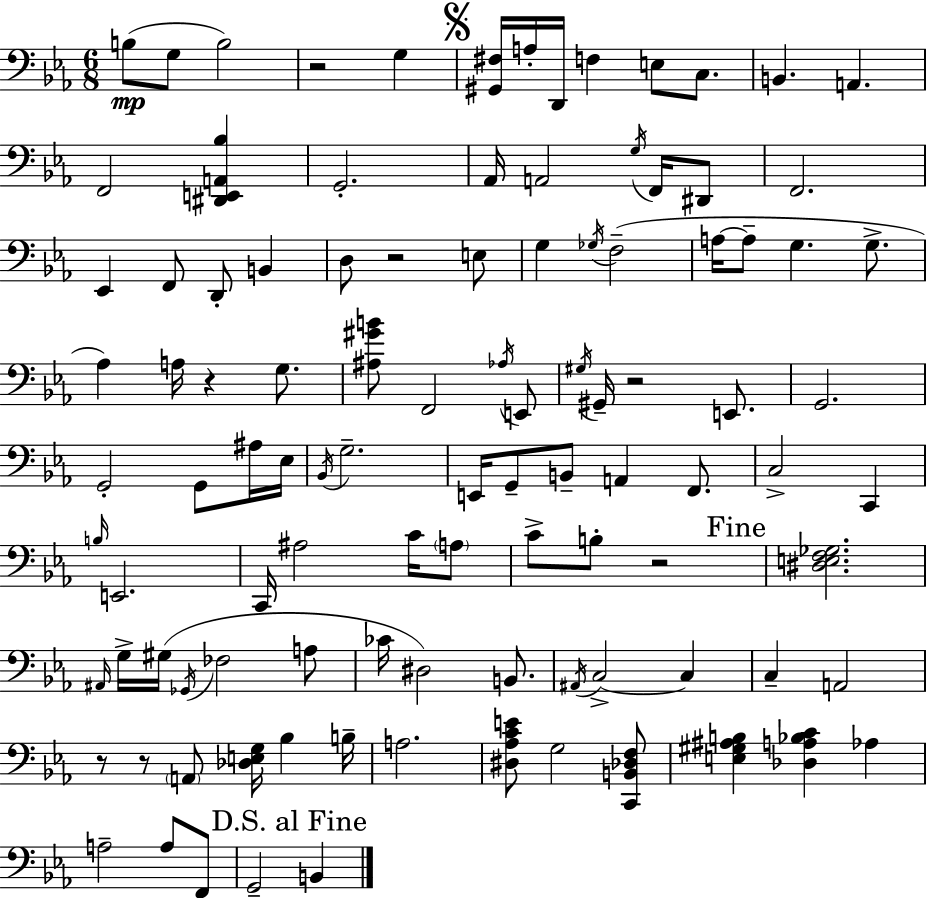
X:1
T:
M:6/8
L:1/8
K:Eb clef=bass
(!mp!=B, G, =B,4) | z4 G,2 !segno!| [^G,,^F,]/2 .=A,/2 D,,/2 =F,2 =E, C,3/2 | =B,,3 =A,,3 |
F,,4 [^D,,=E,,=A,,B,]2 | .G,,6 | A,,/2 =A,,4 {/G,/2} F,,/2 ^D,, | F,,6 |
E,,2 F,, .D,, =B,,2 | D, z4 =E, | G,2 {/_G,/2} (!tenuto!F,4 | =A,/2- !tenuto!=A, G,3 !accent!G,3/2 |
A,2) =A,/2 z2 G,3/2 | [^A,^G=B] F,,4 {/_A,/2} =E,, | {/^G,/2} !tenuto!^G,,/2 z4 =E,,3/2 | G,,6 |
.G,,4 G,, ^A,/2 E,/2 | {/B,,/2} !tenuto!G,6 | =E,,/2 !tenuto!G,, !tenuto!=B,, =A,,2 F,,3/2 | !accent!C,4 C,,2 |
{=B,/2} =E,,6 | C,,/2 ^A,4 C/2 =A, | !accent!C .=B, z4 "^Fine"| [^D,=E,F,_G,]6 |
{^A,,/2} !accent!G,/2 (^G,/2 {/_G,,/2} _F,4 =A, | _C/2 ^D,4) =B,,3/2 | {/^A,,/2} !accent!C,4- C,2 | !tenuto!C,2 =A,,4 |
z z =A,, [_D,=E,G,]/2 B,2 !tenuto!=B,/2 | =A,6 | [^D,A,C=E] G,4 [C,,=B,,_D,F,] | [=E,^G,^A,=B,]2 [_D,=A,_B,C]2 _A,2 |
!tenuto!=A,4 =A, F,, | !tenuto!G,,4 =B,,2 "^D.S. al Fine"|]